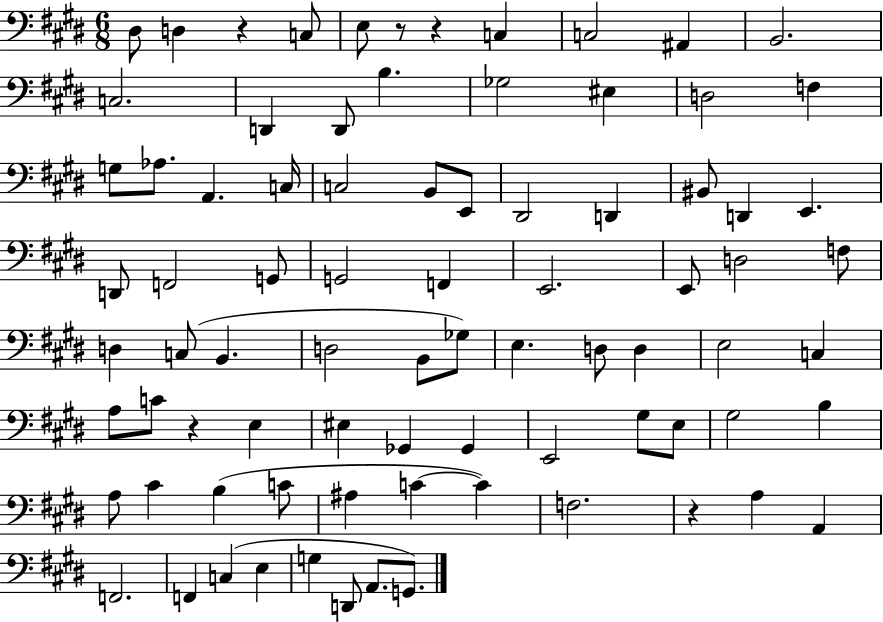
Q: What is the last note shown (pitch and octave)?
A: G2